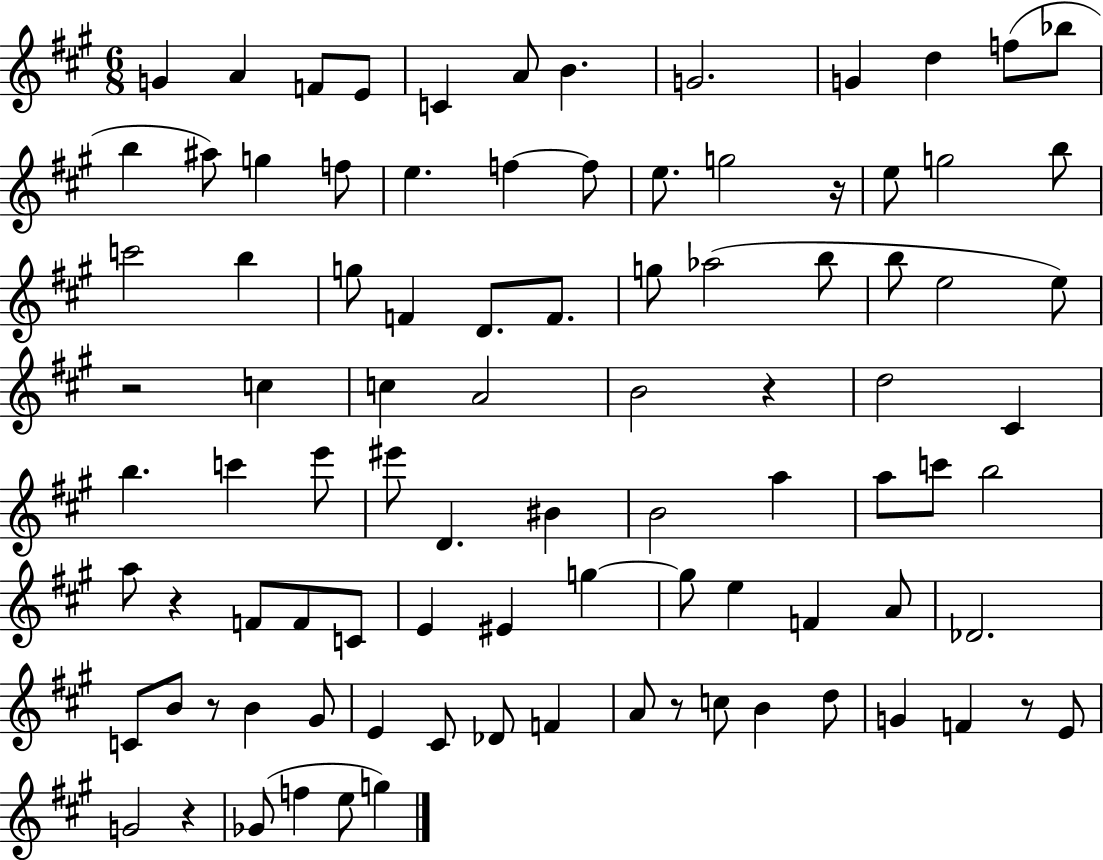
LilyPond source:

{
  \clef treble
  \numericTimeSignature
  \time 6/8
  \key a \major
  g'4 a'4 f'8 e'8 | c'4 a'8 b'4. | g'2. | g'4 d''4 f''8( bes''8 | \break b''4 ais''8) g''4 f''8 | e''4. f''4~ f''8 | e''8. g''2 r16 | e''8 g''2 b''8 | \break c'''2 b''4 | g''8 f'4 d'8. f'8. | g''8 aes''2( b''8 | b''8 e''2 e''8) | \break r2 c''4 | c''4 a'2 | b'2 r4 | d''2 cis'4 | \break b''4. c'''4 e'''8 | eis'''8 d'4. bis'4 | b'2 a''4 | a''8 c'''8 b''2 | \break a''8 r4 f'8 f'8 c'8 | e'4 eis'4 g''4~ | g''8 e''4 f'4 a'8 | des'2. | \break c'8 b'8 r8 b'4 gis'8 | e'4 cis'8 des'8 f'4 | a'8 r8 c''8 b'4 d''8 | g'4 f'4 r8 e'8 | \break g'2 r4 | ges'8( f''4 e''8 g''4) | \bar "|."
}